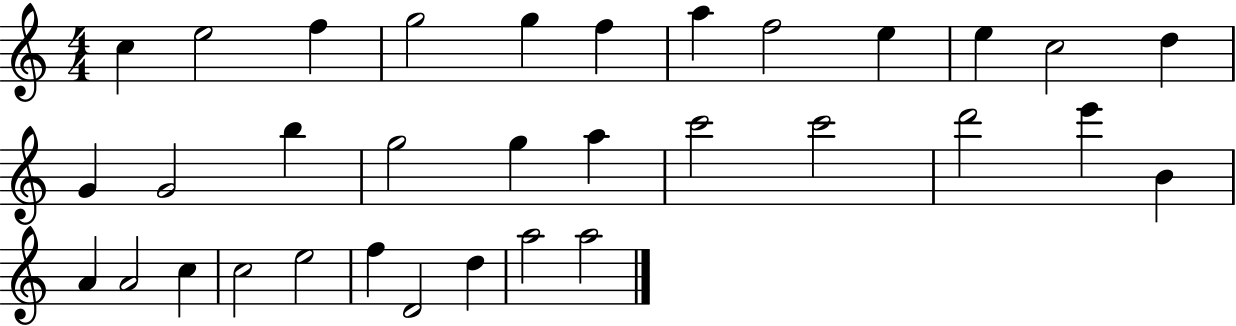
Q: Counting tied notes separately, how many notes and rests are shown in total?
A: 33